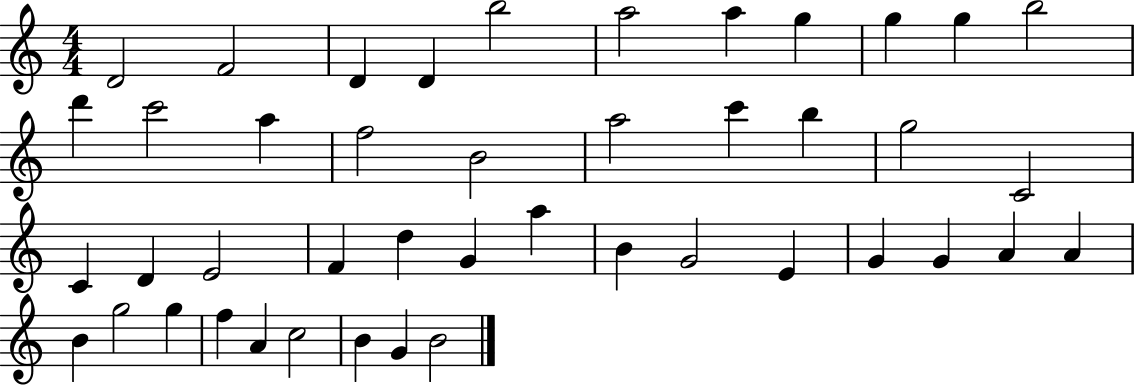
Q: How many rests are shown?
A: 0